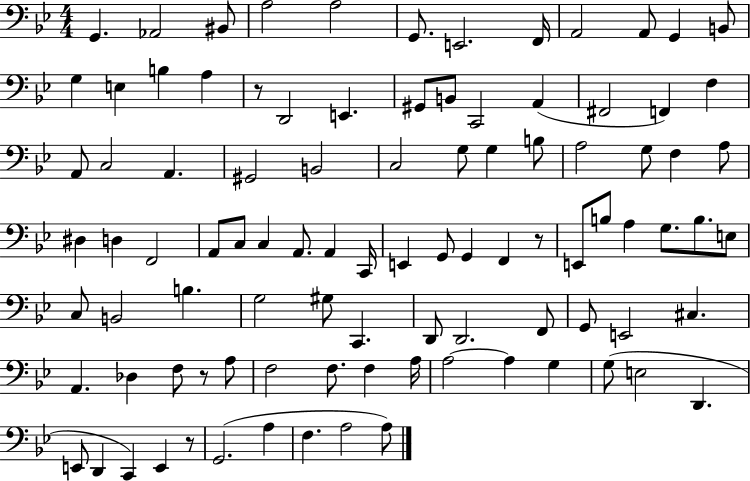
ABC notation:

X:1
T:
M:4/4
L:1/8
K:Bb clef=bass
G,,3 _A,,4 ^B,, | A,4 A,4 | G,,3/2 =E,,6 F,,/2 | A,,4 A,, G,,2 =B,, |
G,2 =E,2 =B,2 A,2 | z D,,4 =E,,3 | ^G,, =B,, C,,4 (A,,2 | ^F,,4 =F,,2) =F,2 |
A,, C,4 A,,3 | ^G,,4 =B,,4 | C,4 G, G,2 =B, | A,4 G, F,2 A, |
^D,2 =D,2 F,,4 | A,, C, C,2 A,,3/2 A,,2 C,,/2 | =E,,2 G,, G,,2 F,,2 z | =E,, =B, A,2 G,3/2 =B,3/2 =E, |
C, =B,,4 =B,3 | G,4 ^G, C,,3 | D,, D,,6 F,, | G,, =E,,4 ^C,3 |
A,,3 _D,2 F, z A, | F,4 F,3/2 F,2 A,/2 | A,4- A,2 G,2 | (G, =E,4 D,,3 |
=E,, D,,2 C,,2) =E,,2 z | (G,,6 A,2 | F,3 A,4 A,) |]